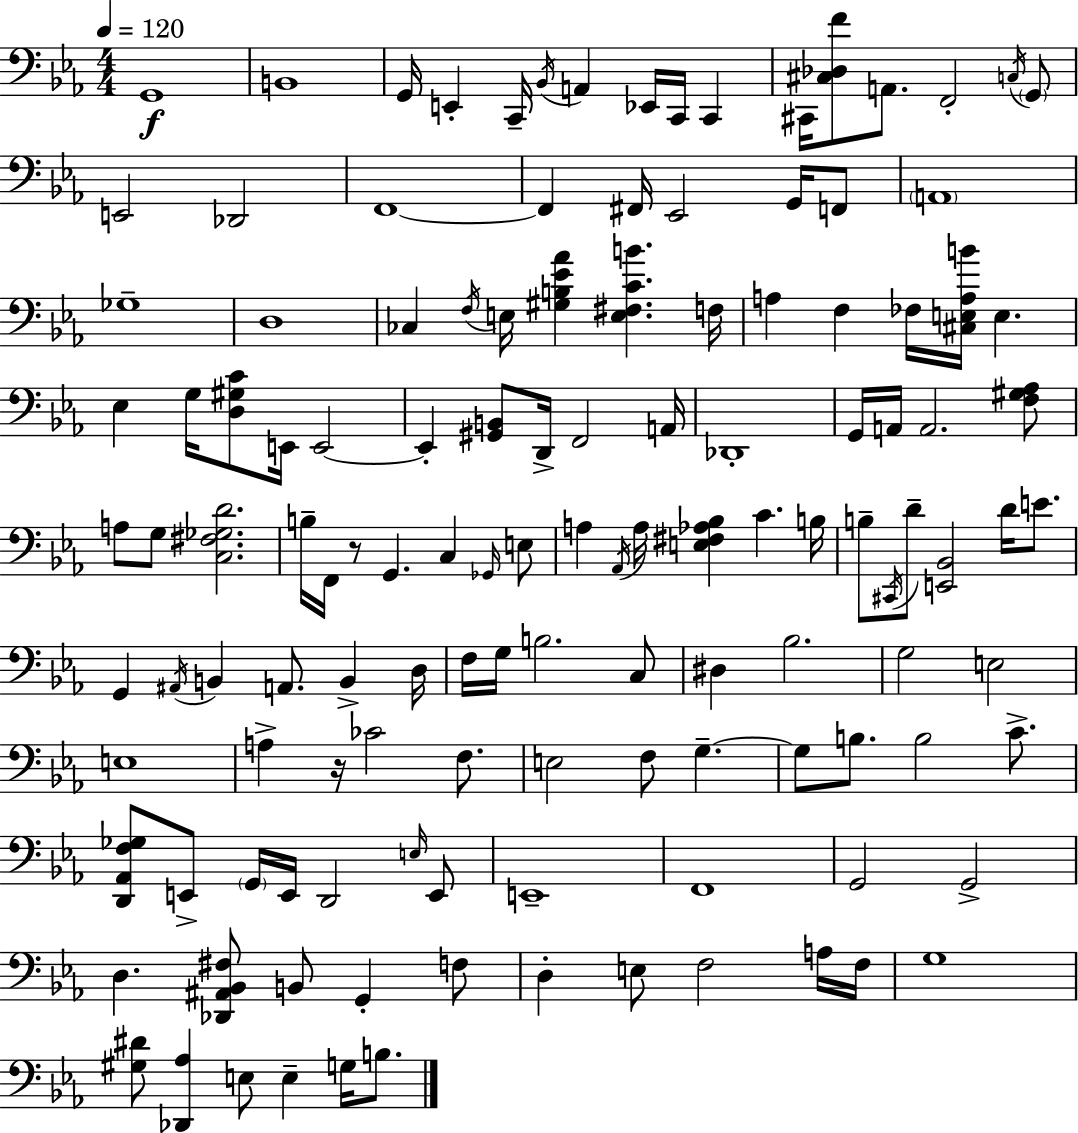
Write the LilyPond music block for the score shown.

{
  \clef bass
  \numericTimeSignature
  \time 4/4
  \key c \minor
  \tempo 4 = 120
  g,1\f | b,1 | g,16 e,4-. c,16-- \acciaccatura { bes,16 } a,4 ees,16 c,16 c,4 | cis,16 <cis des f'>8 a,8. f,2-. \acciaccatura { c16 } \parenthesize g,8 | \break e,2 des,2 | f,1~ | f,4 fis,16 ees,2 g,16 f,8 | \parenthesize a,1 | \break ges1-- | d1 | ces4 \acciaccatura { f16 } e16 <gis b ees' aes'>4 <e fis c' b'>4. f16 | a4 f4 fes16 <cis e a b'>16 e4. | \break ees4 g16 <d gis c'>8 e,16 e,2~ | e,4-. <gis, b,>8 d,16-> f,2 a,16 | des,1-. | g,16 a,16 a,2. <f gis aes>8 | \break a8 g8 <c fis ges d'>2. | b16-- f,16 r8 g,4. c4 \grace { ges,16 } e8 | a4 \acciaccatura { aes,16 } a16 <e fis aes bes>4 c'4. b16 | b8-- \acciaccatura { cis,16 } d'8-- <e, bes,>2 d'16 e'8. | \break g,4 \acciaccatura { ais,16 } b,4 a,8. b,4-> d16 | f16 g16 b2. c8 | dis4 bes2. | g2 e2 | \break e1 | a4-> r16 ces'2 f8. | e2 f8 g4.--~ | g8 b8. b2 c'8.-> | \break <d, aes, f ges>8 e,8-> \parenthesize g,16 e,16 d,2 \grace { e16 } e,8 | e,1-- | f,1 | g,2 g,2-> | \break d4. <des, ais, bes, fis>8 b,8 g,4-. f8 | d4-. e8 f2 a16 f16 | g1 | <gis dis'>8 <des, aes>4 e8 e4-- g16 b8. | \break \bar "|."
}